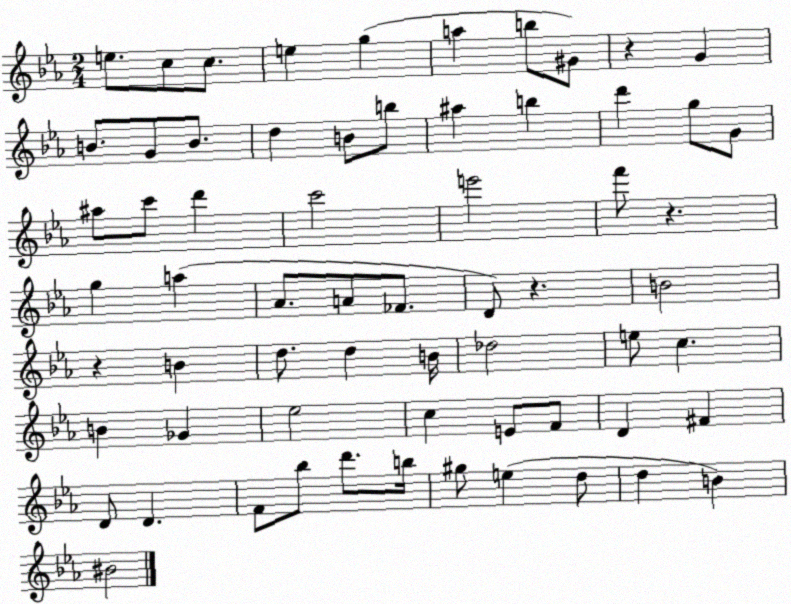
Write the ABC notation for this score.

X:1
T:
M:2/4
L:1/8
K:Eb
=e3/2 c c3/2 | =e2 (g2 | =a2 =b ^G) | z2 G2 |
=B3/2 G =B3/2 | d2 =B =b | ^a2 =b2 | d'2 g G |
^a c' d'2 | c'4 | =e'4 | f' z3 |
g2 (=a2 | A3/2 =A _F3/2 | D) z3 | =B4 |
z2 =B2 | d3/2 d2 =B/2 | _d4 | =e c3 |
=B2 _G2 | e4 | c2 =E F | D2 ^F2 |
D D3 | F b d'3/2 =b/2 | ^g (=e2 d | d2 =B2) |
^B4 |]